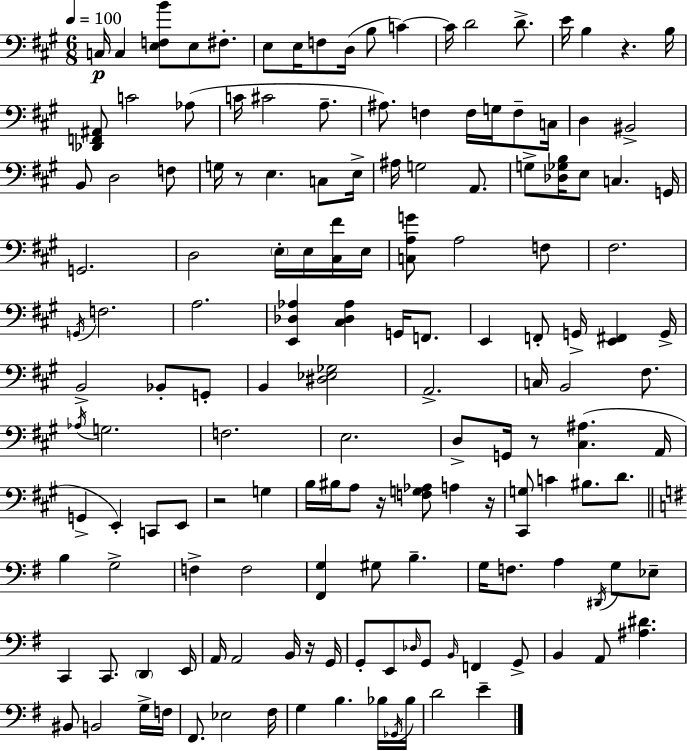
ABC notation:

X:1
T:
M:6/8
L:1/8
Q:1/4=100
K:A clef=bass
!p!=C,/2 =C,2 [E,=F,B] E, .^F,3/2 | E, E,/2 =F, (D,/2 B, =C2-) | =C/2 D4 !accent!D3/2 | E/2 B,2 z3 B,/2 |
[_D,,=F,,^A,,] =C4 (_A, | =C/2 ^C4 !tenuto!A,3/2 | ^A,3/2) =F,2 =F,/2 =G,/2 !tenuto!=F, =C,/2 | D,2 !accent!^B,,4 |
B,, D,4 =F, | =G,/2 z E,3 =C, !accent!E,/2 | ^A,/2 =G,4 =A,,3/2 | !accent!=G, [_D,_G,B,]/2 E, =C,3 =G,,/2 |
=G,,6 | D,4 .E,/2 E,/2 [C,F]/2 E,/2 | [=C,A,=G] A,4 =F, | F,6 |
{/=G,,/2} =F,6 | A,6 | [E,,_D,_A,]2 [C,_D,_A,]2 =G,,/2 =F,,3/2 | E,,2 .=F,, !accent!=G,,/2 [E,,^F,,]2 !accent!=G,,/2 |
!accent!B,,4 ._B,, .=G,, | B,,2 [^D,_E,_G,]4 | !accent!A,,6 | =C,/2 B,,4 F,3/2 |
{/_A,/2} =G,6 | =F,6 | E,6 | !accent!D, =G,,/2 z ([C,^A,]3 =A,,/2 |
!accent!=G,,2 .E,,2) =C,, E,, | z4 =G,2 | B,/2 ^B,/2 A, z/2 [=F,=G,_A,] =A,2 z/2 | [C,,=G,] =C2 ^B,3/2 D3/2 ||
K:G clef=bass
B,2 !accent!G,4 | !accent!=F,2 =F,4 | [F,,G,]2 ^G, !tenuto!B,3 | G,/2 =F,3/2 A,2 {/^D,,/2} G, !tenuto!_E, |
C,,2 C,,3/2 D,,2 E,,/2 | A,,/2 A,,4 B,,/2 z/2 G,,/2 | .G,, E,, {_D,/2} G,, {B,,/2} =F,,2 !accent!G,, | B,,2 A,, [^A,^D]3 |
^B,, =B,,4 !accent!G,/2 =F,/2 | F,,3/2 _E,4 F,/2 | G,2 B,3 _B,/2 {/_G,,/2} _B,/2 | D4 !tenuto!E2 |]